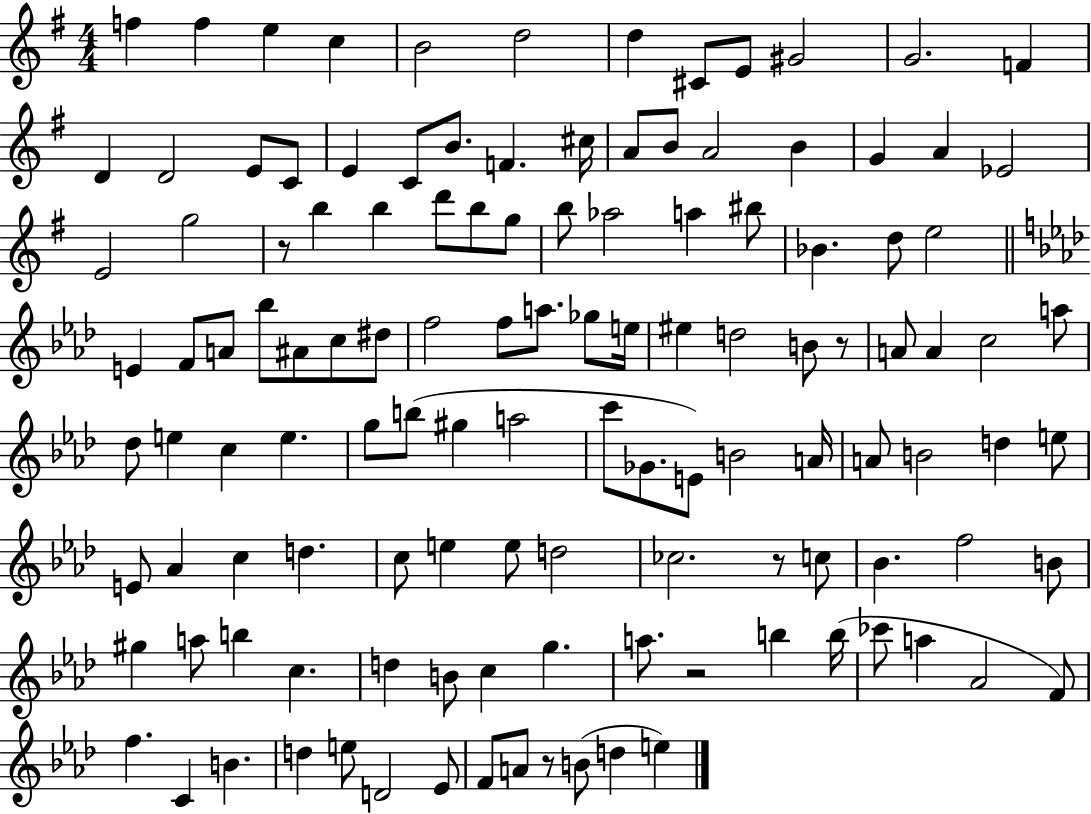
X:1
T:
M:4/4
L:1/8
K:G
=f2 =f2 e2 c2 | B4 d4 | d2 ^C E ^G4 | G6 =F2 |
D2 D4 E C | E2 C B3/2 =F3 ^c/2 | A B A4 B2 | G2 A2 _E4 |
E4 g4 | z b2 b2 d' b g | b _a4 =a2 ^b | _B3 d e4 ||
K:Fm
=E2 F =A b ^A c ^d | f4 f =a3/2 _g =e/2 | ^e2 =d4 =B z | =A =A2 c4 =a |
d =e2 c2 =e3 | g (=b ^g2 =a4 | c' _G3/2 =E) =B4 =A/2 | =A =B4 =d2 =e |
=E A2 c2 =d3 | c =e2 =e =d4 | _c6 z =c | B3 f4 =B |
^g2 =a =b2 c3 | =d2 =B c2 g3 | =a3/2 z4 =b2 (=b/2 | _c' =a2 _A4 F) |
f3 C2 =B3 | =d2 =e =D4 _E | F =A z (=B =d2 =e2) |]